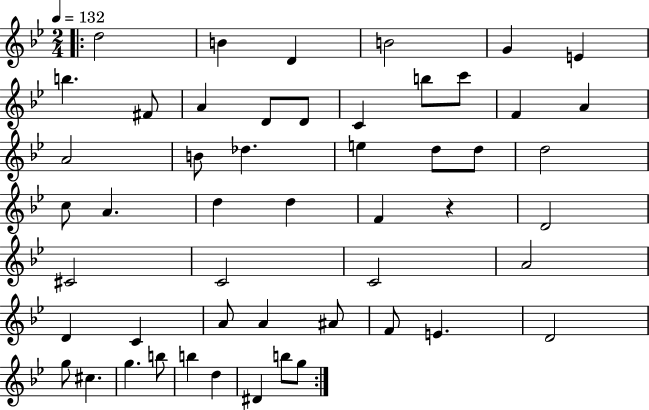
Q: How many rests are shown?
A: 1